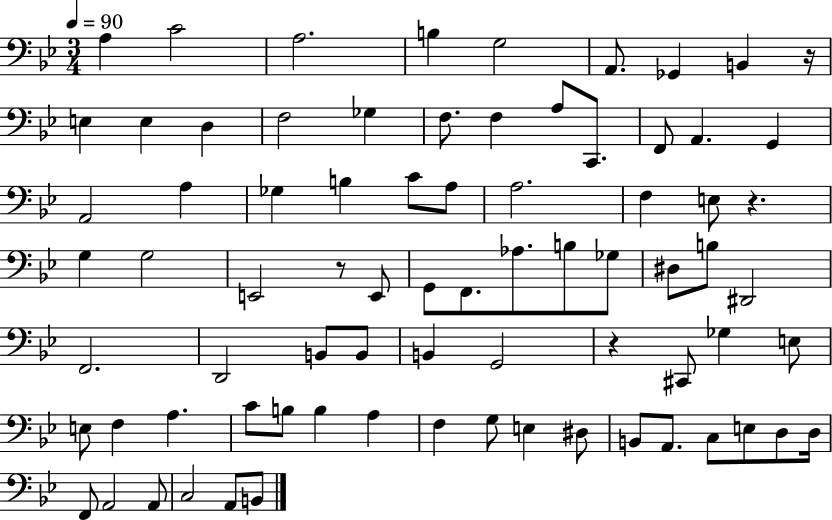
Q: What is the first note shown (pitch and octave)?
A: A3